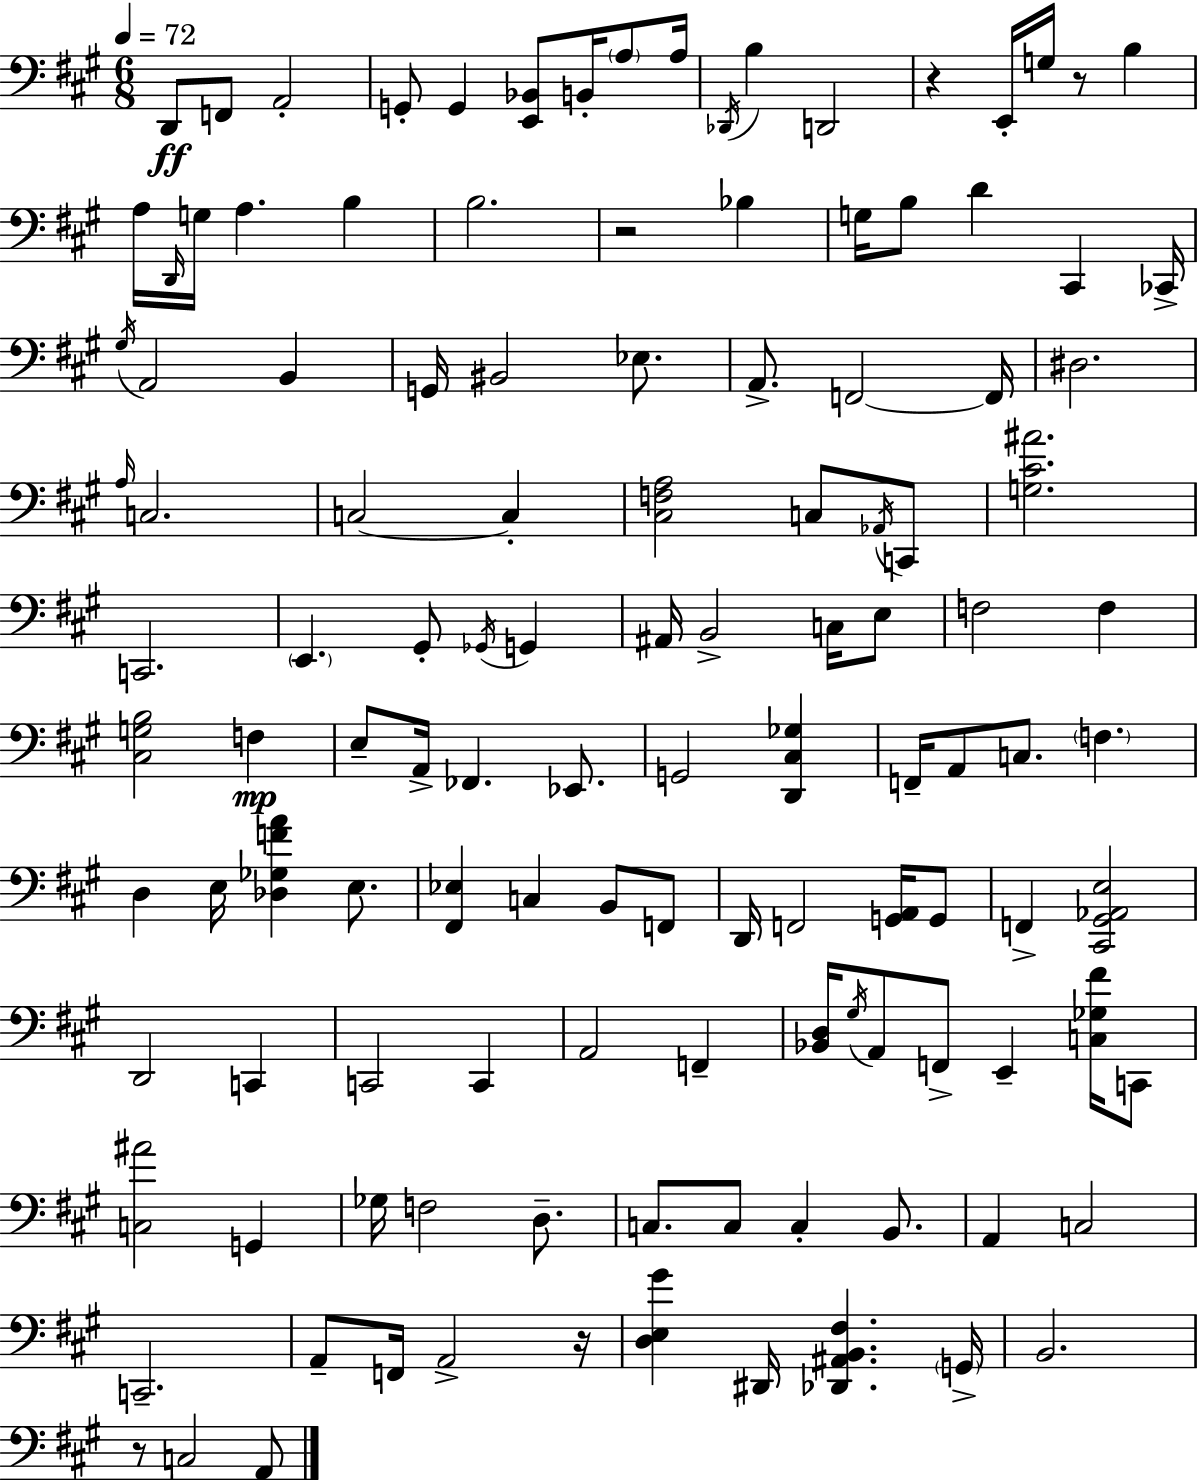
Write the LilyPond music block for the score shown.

{
  \clef bass
  \numericTimeSignature
  \time 6/8
  \key a \major
  \tempo 4 = 72
  d,8\ff f,8 a,2-. | g,8-. g,4 <e, bes,>8 b,16-. \parenthesize a8 a16 | \acciaccatura { des,16 } b4 d,2 | r4 e,16-. g16 r8 b4 | \break a16 \grace { d,16 } g16 a4. b4 | b2. | r2 bes4 | g16 b8 d'4 cis,4 ces,16-> | \break \acciaccatura { gis16 } a,2 b,4 | g,16 bis,2 ees8. | a,8.-> f,2~ f,16 | dis2. | \break \grace { a16 } c2. | c2~ c4-. | <cis f a>2 c8 \acciaccatura { aes,16 } c,8 | <g cis' ais'>2. | \break c,2. | \parenthesize e,4. gis,8-. \acciaccatura { ges,16 } g,4 | ais,16 b,2-> c16 e8 | f2 f4 | \break <cis g b>2 f4\mp | e8-- a,16-> fes,4. ees,8. | g,2 <d, cis ges>4 | f,16-- a,8 c8. \parenthesize f4. | \break d4 e16 <des ges f' a'>4 e8. | <fis, ees>4 c4 b,8 f,8 | d,16 f,2 <g, a,>16 g,8 | f,4-> <cis, gis, aes, e>2 | \break d,2 c,4 | c,2 c,4 | a,2 f,4-- | <bes, d>16 \acciaccatura { gis16 } a,8 f,8-> e,4-- <c ges fis'>16 c,8 | \break <c ais'>2 g,4 | ges16 f2 d8.-- | c8. c8 c4-. b,8. | a,4 c2 | \break c,2.-- | a,8-- f,16 a,2-> r16 | <d e gis'>4 dis,16 <des, ais, b, fis>4. \parenthesize g,16-> | b,2. | \break r8 c2 a,8 | \bar "|."
}